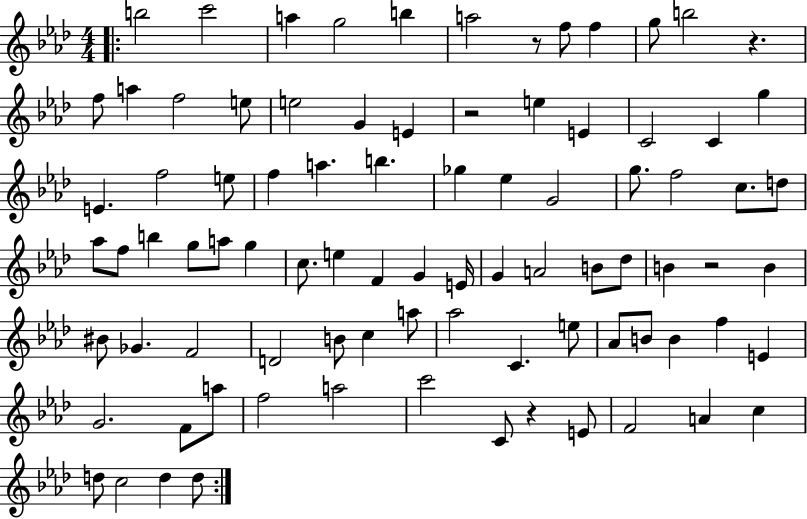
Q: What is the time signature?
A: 4/4